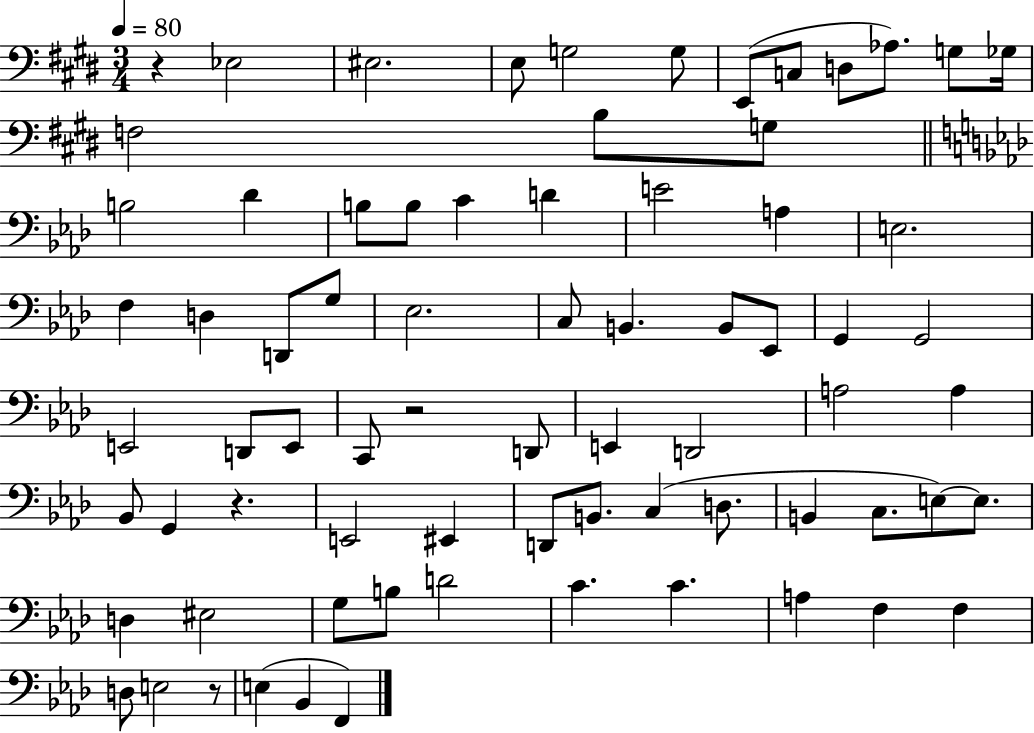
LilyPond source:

{
  \clef bass
  \numericTimeSignature
  \time 3/4
  \key e \major
  \tempo 4 = 80
  r4 ees2 | eis2. | e8 g2 g8 | e,8( c8 d8 aes8.) g8 ges16 | \break f2 b8 g8 | \bar "||" \break \key f \minor b2 des'4 | b8 b8 c'4 d'4 | e'2 a4 | e2. | \break f4 d4 d,8 g8 | ees2. | c8 b,4. b,8 ees,8 | g,4 g,2 | \break e,2 d,8 e,8 | c,8 r2 d,8 | e,4 d,2 | a2 a4 | \break bes,8 g,4 r4. | e,2 eis,4 | d,8 b,8. c4( d8. | b,4 c8. e8~) e8. | \break d4 eis2 | g8 b8 d'2 | c'4. c'4. | a4 f4 f4 | \break d8 e2 r8 | e4( bes,4 f,4) | \bar "|."
}